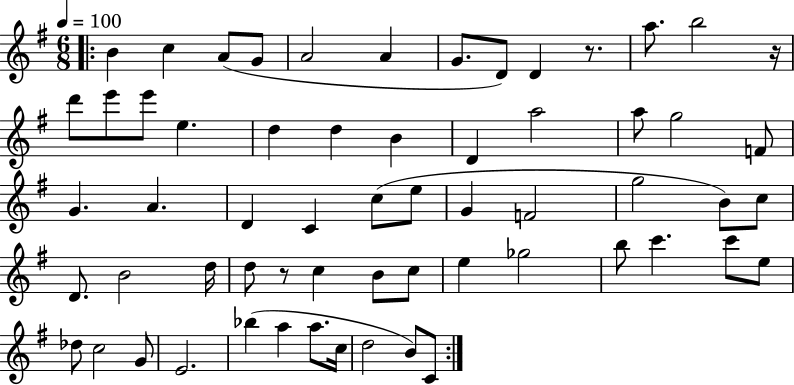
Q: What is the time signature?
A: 6/8